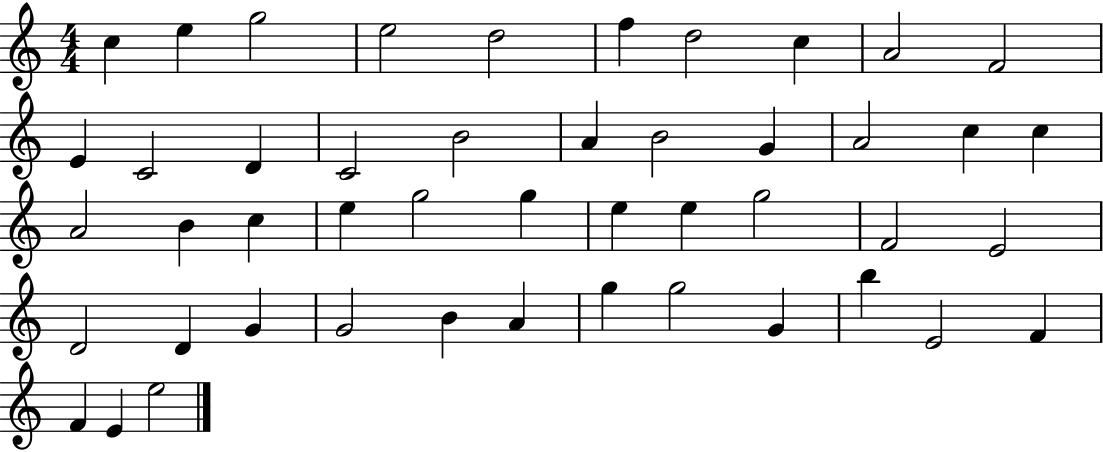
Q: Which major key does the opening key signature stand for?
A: C major